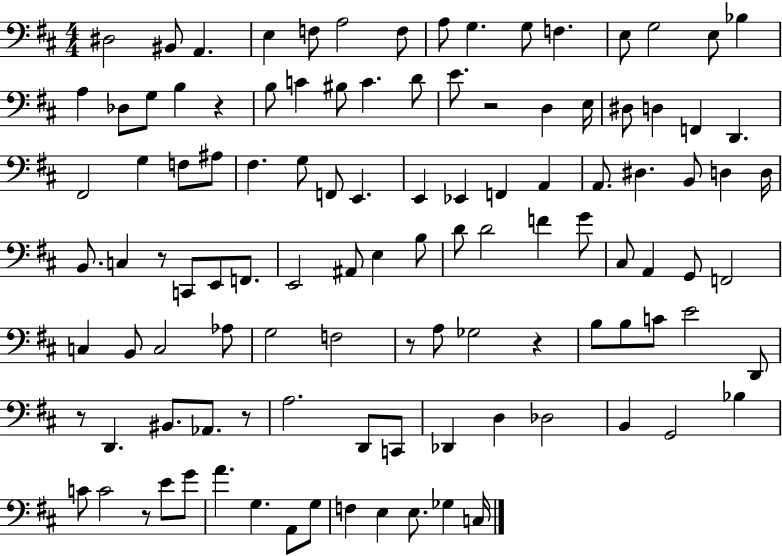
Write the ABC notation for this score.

X:1
T:
M:4/4
L:1/8
K:D clef=bass
^D,4 ^B,, A,,3 | E,2 =F, A,4 =F, | A, G,3 G, =F,3 | E, G,4 E, _B,2 |
A,2 _D, G, B,2 z2 | B, =C2 ^B, =C3 D | E3/2 z4 D,2 E,/2 | ^D, =D,2 =F,,2 =D,,3 |
F,,4 G,2 =F, ^A, | F,3 G, =F,, E,,3 | E,,2 _E,,2 =F,,2 A,,2 | A,,3/2 ^D,3 B,, =D,2 =D,/2 |
B,,3/2 =C,2 z =C,, E,, =F,,3/2 | E,,4 ^A,, E,2 B, | D D4 =F2 G | C, A,,2 G,, =F,,4 |
=C,2 B,, =C,4 _A, | G,4 =F,4 | z A, _G,4 z2 | B, B, =C E4 D,, |
z D,,3 ^B,,3/2 _A,,3/2 z | A,6 D,, =C,, | _D,,2 =D,2 _D,4 | B,,2 G,,4 _B,2 |
=C =C4 z E G | A3 G,3 A,, G, | =F,2 E,2 E,3/2 _G,2 =C,/2 |]